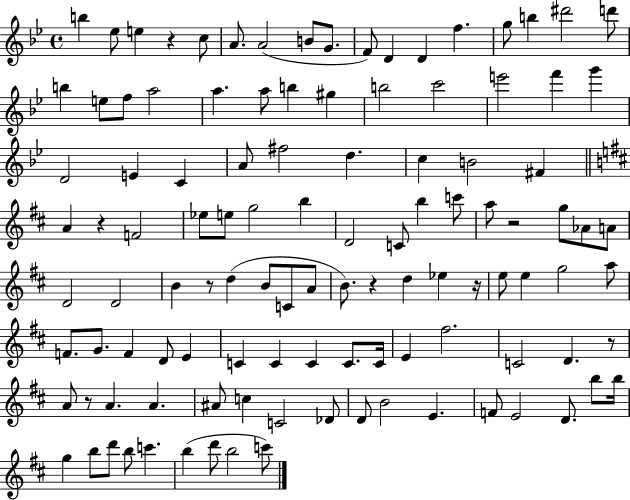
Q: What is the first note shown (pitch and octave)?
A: B5